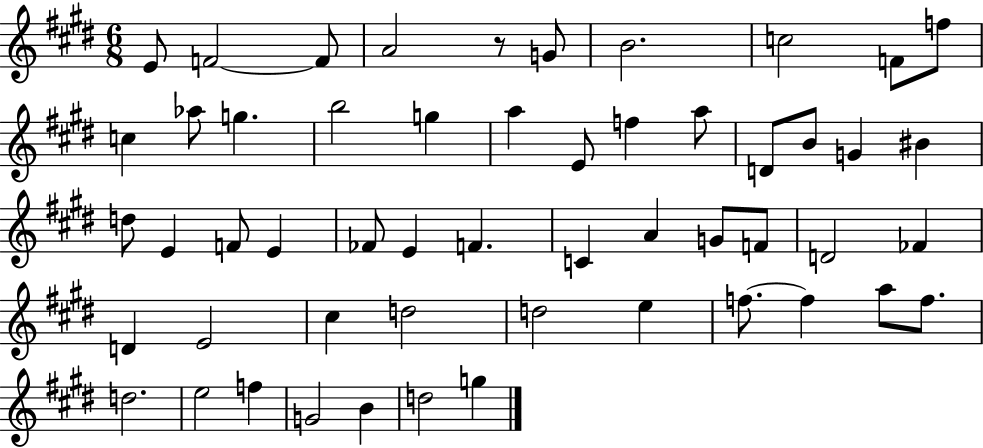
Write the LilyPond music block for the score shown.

{
  \clef treble
  \numericTimeSignature
  \time 6/8
  \key e \major
  e'8 f'2~ f'8 | a'2 r8 g'8 | b'2. | c''2 f'8 f''8 | \break c''4 aes''8 g''4. | b''2 g''4 | a''4 e'8 f''4 a''8 | d'8 b'8 g'4 bis'4 | \break d''8 e'4 f'8 e'4 | fes'8 e'4 f'4. | c'4 a'4 g'8 f'8 | d'2 fes'4 | \break d'4 e'2 | cis''4 d''2 | d''2 e''4 | f''8.~ f''4 a''8 f''8. | \break d''2. | e''2 f''4 | g'2 b'4 | d''2 g''4 | \break \bar "|."
}